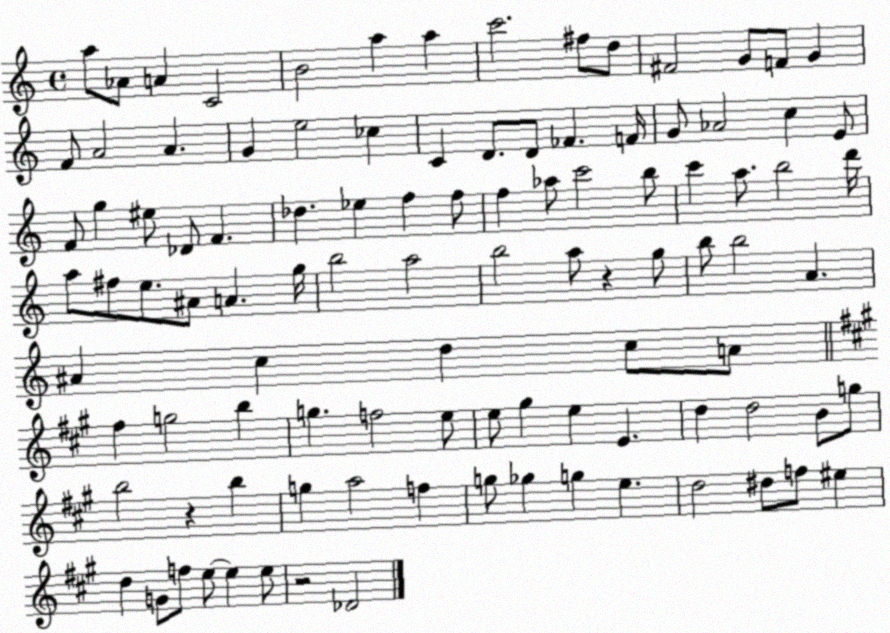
X:1
T:
M:C
L:1/8
K:C
a _A =A2 C4 | B4 a2 a2 | c'6 ^f d | ^F4 G =F G2 |
F A4 A3 | G2 e4 _c2 | C2 D3/2 D _F3 =F/2 | G _A4 c2 E |
F g2 ^e _D F3 | _d3 _e2 f2 f | f2 _a c'4 b | c'2 a3/2 b4 d'/2 |
a ^f e3/2 ^A =A3 g/2 | b4 a4 | b4 a z2 g | b b4 A3 |
^A2 c2 d2 c =A ||
K:A
f2 =g4 b2 | =g3 =f4 e | e g2 e2 E3 | d2 d4 B =g |
b4 z2 b2 | =g2 a4 =f2 | =g _g2 =g2 e3 | d4 ^d =f ^e2 |
d2 =G =f e- e2 e | z4 _D4 |]